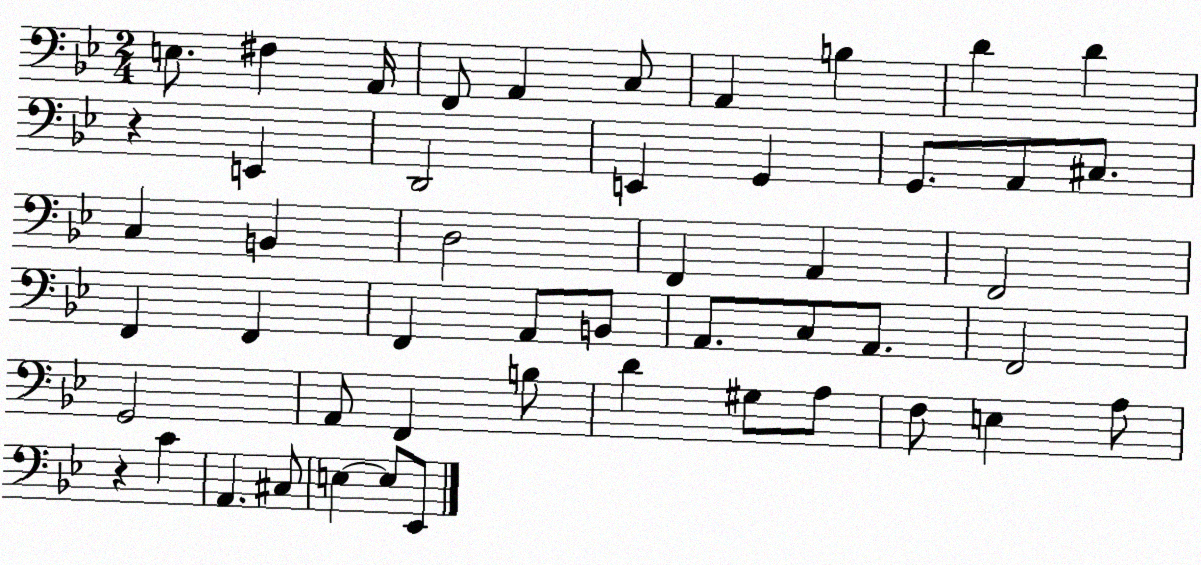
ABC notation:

X:1
T:
M:2/4
L:1/8
K:Bb clef=bass
=E,3/2 ^F,2 A,,/2 | F,, A,,2 C, | A,,2 =B,2 | D2 D2 |
z2 =E,,2 | D,,4 | =E,,2 G,,2 | G,,3/2 A,, ^C,3/2 |
C,2 =B,,2 | D,4 | F,,2 A,,2 | F,,4 |
F,,2 F,,2 | F,,2 A,, =B,, | A,,3/2 C, A,,3/2 | F,,4 |
G,,4 | A,, F,,2 =B, | D2 ^G, A, | F, =E,2 A, |
z2 C2 | A,,3 ^C, | =E,2- =E, _E,, |]